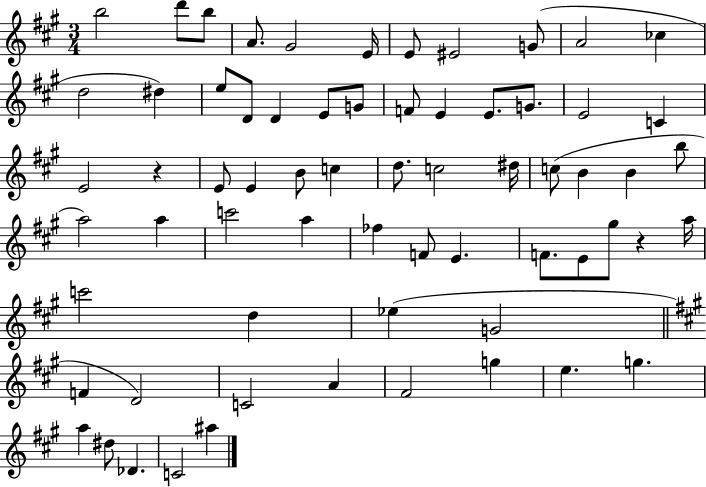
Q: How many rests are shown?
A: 2